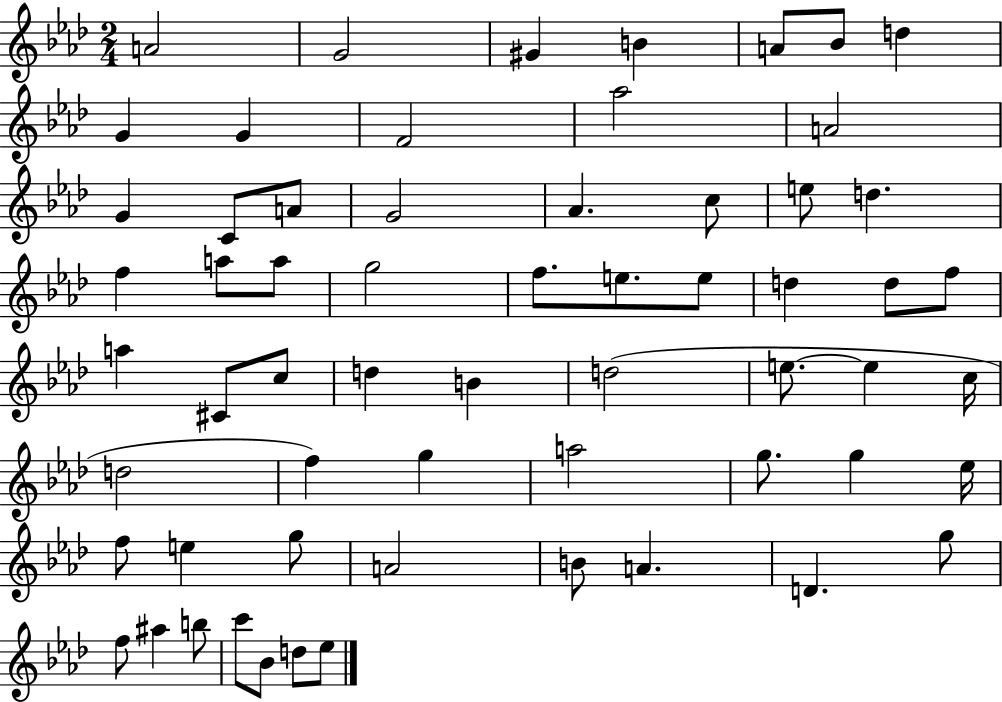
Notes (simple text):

A4/h G4/h G#4/q B4/q A4/e Bb4/e D5/q G4/q G4/q F4/h Ab5/h A4/h G4/q C4/e A4/e G4/h Ab4/q. C5/e E5/e D5/q. F5/q A5/e A5/e G5/h F5/e. E5/e. E5/e D5/q D5/e F5/e A5/q C#4/e C5/e D5/q B4/q D5/h E5/e. E5/q C5/s D5/h F5/q G5/q A5/h G5/e. G5/q Eb5/s F5/e E5/q G5/e A4/h B4/e A4/q. D4/q. G5/e F5/e A#5/q B5/e C6/e Bb4/e D5/e Eb5/e